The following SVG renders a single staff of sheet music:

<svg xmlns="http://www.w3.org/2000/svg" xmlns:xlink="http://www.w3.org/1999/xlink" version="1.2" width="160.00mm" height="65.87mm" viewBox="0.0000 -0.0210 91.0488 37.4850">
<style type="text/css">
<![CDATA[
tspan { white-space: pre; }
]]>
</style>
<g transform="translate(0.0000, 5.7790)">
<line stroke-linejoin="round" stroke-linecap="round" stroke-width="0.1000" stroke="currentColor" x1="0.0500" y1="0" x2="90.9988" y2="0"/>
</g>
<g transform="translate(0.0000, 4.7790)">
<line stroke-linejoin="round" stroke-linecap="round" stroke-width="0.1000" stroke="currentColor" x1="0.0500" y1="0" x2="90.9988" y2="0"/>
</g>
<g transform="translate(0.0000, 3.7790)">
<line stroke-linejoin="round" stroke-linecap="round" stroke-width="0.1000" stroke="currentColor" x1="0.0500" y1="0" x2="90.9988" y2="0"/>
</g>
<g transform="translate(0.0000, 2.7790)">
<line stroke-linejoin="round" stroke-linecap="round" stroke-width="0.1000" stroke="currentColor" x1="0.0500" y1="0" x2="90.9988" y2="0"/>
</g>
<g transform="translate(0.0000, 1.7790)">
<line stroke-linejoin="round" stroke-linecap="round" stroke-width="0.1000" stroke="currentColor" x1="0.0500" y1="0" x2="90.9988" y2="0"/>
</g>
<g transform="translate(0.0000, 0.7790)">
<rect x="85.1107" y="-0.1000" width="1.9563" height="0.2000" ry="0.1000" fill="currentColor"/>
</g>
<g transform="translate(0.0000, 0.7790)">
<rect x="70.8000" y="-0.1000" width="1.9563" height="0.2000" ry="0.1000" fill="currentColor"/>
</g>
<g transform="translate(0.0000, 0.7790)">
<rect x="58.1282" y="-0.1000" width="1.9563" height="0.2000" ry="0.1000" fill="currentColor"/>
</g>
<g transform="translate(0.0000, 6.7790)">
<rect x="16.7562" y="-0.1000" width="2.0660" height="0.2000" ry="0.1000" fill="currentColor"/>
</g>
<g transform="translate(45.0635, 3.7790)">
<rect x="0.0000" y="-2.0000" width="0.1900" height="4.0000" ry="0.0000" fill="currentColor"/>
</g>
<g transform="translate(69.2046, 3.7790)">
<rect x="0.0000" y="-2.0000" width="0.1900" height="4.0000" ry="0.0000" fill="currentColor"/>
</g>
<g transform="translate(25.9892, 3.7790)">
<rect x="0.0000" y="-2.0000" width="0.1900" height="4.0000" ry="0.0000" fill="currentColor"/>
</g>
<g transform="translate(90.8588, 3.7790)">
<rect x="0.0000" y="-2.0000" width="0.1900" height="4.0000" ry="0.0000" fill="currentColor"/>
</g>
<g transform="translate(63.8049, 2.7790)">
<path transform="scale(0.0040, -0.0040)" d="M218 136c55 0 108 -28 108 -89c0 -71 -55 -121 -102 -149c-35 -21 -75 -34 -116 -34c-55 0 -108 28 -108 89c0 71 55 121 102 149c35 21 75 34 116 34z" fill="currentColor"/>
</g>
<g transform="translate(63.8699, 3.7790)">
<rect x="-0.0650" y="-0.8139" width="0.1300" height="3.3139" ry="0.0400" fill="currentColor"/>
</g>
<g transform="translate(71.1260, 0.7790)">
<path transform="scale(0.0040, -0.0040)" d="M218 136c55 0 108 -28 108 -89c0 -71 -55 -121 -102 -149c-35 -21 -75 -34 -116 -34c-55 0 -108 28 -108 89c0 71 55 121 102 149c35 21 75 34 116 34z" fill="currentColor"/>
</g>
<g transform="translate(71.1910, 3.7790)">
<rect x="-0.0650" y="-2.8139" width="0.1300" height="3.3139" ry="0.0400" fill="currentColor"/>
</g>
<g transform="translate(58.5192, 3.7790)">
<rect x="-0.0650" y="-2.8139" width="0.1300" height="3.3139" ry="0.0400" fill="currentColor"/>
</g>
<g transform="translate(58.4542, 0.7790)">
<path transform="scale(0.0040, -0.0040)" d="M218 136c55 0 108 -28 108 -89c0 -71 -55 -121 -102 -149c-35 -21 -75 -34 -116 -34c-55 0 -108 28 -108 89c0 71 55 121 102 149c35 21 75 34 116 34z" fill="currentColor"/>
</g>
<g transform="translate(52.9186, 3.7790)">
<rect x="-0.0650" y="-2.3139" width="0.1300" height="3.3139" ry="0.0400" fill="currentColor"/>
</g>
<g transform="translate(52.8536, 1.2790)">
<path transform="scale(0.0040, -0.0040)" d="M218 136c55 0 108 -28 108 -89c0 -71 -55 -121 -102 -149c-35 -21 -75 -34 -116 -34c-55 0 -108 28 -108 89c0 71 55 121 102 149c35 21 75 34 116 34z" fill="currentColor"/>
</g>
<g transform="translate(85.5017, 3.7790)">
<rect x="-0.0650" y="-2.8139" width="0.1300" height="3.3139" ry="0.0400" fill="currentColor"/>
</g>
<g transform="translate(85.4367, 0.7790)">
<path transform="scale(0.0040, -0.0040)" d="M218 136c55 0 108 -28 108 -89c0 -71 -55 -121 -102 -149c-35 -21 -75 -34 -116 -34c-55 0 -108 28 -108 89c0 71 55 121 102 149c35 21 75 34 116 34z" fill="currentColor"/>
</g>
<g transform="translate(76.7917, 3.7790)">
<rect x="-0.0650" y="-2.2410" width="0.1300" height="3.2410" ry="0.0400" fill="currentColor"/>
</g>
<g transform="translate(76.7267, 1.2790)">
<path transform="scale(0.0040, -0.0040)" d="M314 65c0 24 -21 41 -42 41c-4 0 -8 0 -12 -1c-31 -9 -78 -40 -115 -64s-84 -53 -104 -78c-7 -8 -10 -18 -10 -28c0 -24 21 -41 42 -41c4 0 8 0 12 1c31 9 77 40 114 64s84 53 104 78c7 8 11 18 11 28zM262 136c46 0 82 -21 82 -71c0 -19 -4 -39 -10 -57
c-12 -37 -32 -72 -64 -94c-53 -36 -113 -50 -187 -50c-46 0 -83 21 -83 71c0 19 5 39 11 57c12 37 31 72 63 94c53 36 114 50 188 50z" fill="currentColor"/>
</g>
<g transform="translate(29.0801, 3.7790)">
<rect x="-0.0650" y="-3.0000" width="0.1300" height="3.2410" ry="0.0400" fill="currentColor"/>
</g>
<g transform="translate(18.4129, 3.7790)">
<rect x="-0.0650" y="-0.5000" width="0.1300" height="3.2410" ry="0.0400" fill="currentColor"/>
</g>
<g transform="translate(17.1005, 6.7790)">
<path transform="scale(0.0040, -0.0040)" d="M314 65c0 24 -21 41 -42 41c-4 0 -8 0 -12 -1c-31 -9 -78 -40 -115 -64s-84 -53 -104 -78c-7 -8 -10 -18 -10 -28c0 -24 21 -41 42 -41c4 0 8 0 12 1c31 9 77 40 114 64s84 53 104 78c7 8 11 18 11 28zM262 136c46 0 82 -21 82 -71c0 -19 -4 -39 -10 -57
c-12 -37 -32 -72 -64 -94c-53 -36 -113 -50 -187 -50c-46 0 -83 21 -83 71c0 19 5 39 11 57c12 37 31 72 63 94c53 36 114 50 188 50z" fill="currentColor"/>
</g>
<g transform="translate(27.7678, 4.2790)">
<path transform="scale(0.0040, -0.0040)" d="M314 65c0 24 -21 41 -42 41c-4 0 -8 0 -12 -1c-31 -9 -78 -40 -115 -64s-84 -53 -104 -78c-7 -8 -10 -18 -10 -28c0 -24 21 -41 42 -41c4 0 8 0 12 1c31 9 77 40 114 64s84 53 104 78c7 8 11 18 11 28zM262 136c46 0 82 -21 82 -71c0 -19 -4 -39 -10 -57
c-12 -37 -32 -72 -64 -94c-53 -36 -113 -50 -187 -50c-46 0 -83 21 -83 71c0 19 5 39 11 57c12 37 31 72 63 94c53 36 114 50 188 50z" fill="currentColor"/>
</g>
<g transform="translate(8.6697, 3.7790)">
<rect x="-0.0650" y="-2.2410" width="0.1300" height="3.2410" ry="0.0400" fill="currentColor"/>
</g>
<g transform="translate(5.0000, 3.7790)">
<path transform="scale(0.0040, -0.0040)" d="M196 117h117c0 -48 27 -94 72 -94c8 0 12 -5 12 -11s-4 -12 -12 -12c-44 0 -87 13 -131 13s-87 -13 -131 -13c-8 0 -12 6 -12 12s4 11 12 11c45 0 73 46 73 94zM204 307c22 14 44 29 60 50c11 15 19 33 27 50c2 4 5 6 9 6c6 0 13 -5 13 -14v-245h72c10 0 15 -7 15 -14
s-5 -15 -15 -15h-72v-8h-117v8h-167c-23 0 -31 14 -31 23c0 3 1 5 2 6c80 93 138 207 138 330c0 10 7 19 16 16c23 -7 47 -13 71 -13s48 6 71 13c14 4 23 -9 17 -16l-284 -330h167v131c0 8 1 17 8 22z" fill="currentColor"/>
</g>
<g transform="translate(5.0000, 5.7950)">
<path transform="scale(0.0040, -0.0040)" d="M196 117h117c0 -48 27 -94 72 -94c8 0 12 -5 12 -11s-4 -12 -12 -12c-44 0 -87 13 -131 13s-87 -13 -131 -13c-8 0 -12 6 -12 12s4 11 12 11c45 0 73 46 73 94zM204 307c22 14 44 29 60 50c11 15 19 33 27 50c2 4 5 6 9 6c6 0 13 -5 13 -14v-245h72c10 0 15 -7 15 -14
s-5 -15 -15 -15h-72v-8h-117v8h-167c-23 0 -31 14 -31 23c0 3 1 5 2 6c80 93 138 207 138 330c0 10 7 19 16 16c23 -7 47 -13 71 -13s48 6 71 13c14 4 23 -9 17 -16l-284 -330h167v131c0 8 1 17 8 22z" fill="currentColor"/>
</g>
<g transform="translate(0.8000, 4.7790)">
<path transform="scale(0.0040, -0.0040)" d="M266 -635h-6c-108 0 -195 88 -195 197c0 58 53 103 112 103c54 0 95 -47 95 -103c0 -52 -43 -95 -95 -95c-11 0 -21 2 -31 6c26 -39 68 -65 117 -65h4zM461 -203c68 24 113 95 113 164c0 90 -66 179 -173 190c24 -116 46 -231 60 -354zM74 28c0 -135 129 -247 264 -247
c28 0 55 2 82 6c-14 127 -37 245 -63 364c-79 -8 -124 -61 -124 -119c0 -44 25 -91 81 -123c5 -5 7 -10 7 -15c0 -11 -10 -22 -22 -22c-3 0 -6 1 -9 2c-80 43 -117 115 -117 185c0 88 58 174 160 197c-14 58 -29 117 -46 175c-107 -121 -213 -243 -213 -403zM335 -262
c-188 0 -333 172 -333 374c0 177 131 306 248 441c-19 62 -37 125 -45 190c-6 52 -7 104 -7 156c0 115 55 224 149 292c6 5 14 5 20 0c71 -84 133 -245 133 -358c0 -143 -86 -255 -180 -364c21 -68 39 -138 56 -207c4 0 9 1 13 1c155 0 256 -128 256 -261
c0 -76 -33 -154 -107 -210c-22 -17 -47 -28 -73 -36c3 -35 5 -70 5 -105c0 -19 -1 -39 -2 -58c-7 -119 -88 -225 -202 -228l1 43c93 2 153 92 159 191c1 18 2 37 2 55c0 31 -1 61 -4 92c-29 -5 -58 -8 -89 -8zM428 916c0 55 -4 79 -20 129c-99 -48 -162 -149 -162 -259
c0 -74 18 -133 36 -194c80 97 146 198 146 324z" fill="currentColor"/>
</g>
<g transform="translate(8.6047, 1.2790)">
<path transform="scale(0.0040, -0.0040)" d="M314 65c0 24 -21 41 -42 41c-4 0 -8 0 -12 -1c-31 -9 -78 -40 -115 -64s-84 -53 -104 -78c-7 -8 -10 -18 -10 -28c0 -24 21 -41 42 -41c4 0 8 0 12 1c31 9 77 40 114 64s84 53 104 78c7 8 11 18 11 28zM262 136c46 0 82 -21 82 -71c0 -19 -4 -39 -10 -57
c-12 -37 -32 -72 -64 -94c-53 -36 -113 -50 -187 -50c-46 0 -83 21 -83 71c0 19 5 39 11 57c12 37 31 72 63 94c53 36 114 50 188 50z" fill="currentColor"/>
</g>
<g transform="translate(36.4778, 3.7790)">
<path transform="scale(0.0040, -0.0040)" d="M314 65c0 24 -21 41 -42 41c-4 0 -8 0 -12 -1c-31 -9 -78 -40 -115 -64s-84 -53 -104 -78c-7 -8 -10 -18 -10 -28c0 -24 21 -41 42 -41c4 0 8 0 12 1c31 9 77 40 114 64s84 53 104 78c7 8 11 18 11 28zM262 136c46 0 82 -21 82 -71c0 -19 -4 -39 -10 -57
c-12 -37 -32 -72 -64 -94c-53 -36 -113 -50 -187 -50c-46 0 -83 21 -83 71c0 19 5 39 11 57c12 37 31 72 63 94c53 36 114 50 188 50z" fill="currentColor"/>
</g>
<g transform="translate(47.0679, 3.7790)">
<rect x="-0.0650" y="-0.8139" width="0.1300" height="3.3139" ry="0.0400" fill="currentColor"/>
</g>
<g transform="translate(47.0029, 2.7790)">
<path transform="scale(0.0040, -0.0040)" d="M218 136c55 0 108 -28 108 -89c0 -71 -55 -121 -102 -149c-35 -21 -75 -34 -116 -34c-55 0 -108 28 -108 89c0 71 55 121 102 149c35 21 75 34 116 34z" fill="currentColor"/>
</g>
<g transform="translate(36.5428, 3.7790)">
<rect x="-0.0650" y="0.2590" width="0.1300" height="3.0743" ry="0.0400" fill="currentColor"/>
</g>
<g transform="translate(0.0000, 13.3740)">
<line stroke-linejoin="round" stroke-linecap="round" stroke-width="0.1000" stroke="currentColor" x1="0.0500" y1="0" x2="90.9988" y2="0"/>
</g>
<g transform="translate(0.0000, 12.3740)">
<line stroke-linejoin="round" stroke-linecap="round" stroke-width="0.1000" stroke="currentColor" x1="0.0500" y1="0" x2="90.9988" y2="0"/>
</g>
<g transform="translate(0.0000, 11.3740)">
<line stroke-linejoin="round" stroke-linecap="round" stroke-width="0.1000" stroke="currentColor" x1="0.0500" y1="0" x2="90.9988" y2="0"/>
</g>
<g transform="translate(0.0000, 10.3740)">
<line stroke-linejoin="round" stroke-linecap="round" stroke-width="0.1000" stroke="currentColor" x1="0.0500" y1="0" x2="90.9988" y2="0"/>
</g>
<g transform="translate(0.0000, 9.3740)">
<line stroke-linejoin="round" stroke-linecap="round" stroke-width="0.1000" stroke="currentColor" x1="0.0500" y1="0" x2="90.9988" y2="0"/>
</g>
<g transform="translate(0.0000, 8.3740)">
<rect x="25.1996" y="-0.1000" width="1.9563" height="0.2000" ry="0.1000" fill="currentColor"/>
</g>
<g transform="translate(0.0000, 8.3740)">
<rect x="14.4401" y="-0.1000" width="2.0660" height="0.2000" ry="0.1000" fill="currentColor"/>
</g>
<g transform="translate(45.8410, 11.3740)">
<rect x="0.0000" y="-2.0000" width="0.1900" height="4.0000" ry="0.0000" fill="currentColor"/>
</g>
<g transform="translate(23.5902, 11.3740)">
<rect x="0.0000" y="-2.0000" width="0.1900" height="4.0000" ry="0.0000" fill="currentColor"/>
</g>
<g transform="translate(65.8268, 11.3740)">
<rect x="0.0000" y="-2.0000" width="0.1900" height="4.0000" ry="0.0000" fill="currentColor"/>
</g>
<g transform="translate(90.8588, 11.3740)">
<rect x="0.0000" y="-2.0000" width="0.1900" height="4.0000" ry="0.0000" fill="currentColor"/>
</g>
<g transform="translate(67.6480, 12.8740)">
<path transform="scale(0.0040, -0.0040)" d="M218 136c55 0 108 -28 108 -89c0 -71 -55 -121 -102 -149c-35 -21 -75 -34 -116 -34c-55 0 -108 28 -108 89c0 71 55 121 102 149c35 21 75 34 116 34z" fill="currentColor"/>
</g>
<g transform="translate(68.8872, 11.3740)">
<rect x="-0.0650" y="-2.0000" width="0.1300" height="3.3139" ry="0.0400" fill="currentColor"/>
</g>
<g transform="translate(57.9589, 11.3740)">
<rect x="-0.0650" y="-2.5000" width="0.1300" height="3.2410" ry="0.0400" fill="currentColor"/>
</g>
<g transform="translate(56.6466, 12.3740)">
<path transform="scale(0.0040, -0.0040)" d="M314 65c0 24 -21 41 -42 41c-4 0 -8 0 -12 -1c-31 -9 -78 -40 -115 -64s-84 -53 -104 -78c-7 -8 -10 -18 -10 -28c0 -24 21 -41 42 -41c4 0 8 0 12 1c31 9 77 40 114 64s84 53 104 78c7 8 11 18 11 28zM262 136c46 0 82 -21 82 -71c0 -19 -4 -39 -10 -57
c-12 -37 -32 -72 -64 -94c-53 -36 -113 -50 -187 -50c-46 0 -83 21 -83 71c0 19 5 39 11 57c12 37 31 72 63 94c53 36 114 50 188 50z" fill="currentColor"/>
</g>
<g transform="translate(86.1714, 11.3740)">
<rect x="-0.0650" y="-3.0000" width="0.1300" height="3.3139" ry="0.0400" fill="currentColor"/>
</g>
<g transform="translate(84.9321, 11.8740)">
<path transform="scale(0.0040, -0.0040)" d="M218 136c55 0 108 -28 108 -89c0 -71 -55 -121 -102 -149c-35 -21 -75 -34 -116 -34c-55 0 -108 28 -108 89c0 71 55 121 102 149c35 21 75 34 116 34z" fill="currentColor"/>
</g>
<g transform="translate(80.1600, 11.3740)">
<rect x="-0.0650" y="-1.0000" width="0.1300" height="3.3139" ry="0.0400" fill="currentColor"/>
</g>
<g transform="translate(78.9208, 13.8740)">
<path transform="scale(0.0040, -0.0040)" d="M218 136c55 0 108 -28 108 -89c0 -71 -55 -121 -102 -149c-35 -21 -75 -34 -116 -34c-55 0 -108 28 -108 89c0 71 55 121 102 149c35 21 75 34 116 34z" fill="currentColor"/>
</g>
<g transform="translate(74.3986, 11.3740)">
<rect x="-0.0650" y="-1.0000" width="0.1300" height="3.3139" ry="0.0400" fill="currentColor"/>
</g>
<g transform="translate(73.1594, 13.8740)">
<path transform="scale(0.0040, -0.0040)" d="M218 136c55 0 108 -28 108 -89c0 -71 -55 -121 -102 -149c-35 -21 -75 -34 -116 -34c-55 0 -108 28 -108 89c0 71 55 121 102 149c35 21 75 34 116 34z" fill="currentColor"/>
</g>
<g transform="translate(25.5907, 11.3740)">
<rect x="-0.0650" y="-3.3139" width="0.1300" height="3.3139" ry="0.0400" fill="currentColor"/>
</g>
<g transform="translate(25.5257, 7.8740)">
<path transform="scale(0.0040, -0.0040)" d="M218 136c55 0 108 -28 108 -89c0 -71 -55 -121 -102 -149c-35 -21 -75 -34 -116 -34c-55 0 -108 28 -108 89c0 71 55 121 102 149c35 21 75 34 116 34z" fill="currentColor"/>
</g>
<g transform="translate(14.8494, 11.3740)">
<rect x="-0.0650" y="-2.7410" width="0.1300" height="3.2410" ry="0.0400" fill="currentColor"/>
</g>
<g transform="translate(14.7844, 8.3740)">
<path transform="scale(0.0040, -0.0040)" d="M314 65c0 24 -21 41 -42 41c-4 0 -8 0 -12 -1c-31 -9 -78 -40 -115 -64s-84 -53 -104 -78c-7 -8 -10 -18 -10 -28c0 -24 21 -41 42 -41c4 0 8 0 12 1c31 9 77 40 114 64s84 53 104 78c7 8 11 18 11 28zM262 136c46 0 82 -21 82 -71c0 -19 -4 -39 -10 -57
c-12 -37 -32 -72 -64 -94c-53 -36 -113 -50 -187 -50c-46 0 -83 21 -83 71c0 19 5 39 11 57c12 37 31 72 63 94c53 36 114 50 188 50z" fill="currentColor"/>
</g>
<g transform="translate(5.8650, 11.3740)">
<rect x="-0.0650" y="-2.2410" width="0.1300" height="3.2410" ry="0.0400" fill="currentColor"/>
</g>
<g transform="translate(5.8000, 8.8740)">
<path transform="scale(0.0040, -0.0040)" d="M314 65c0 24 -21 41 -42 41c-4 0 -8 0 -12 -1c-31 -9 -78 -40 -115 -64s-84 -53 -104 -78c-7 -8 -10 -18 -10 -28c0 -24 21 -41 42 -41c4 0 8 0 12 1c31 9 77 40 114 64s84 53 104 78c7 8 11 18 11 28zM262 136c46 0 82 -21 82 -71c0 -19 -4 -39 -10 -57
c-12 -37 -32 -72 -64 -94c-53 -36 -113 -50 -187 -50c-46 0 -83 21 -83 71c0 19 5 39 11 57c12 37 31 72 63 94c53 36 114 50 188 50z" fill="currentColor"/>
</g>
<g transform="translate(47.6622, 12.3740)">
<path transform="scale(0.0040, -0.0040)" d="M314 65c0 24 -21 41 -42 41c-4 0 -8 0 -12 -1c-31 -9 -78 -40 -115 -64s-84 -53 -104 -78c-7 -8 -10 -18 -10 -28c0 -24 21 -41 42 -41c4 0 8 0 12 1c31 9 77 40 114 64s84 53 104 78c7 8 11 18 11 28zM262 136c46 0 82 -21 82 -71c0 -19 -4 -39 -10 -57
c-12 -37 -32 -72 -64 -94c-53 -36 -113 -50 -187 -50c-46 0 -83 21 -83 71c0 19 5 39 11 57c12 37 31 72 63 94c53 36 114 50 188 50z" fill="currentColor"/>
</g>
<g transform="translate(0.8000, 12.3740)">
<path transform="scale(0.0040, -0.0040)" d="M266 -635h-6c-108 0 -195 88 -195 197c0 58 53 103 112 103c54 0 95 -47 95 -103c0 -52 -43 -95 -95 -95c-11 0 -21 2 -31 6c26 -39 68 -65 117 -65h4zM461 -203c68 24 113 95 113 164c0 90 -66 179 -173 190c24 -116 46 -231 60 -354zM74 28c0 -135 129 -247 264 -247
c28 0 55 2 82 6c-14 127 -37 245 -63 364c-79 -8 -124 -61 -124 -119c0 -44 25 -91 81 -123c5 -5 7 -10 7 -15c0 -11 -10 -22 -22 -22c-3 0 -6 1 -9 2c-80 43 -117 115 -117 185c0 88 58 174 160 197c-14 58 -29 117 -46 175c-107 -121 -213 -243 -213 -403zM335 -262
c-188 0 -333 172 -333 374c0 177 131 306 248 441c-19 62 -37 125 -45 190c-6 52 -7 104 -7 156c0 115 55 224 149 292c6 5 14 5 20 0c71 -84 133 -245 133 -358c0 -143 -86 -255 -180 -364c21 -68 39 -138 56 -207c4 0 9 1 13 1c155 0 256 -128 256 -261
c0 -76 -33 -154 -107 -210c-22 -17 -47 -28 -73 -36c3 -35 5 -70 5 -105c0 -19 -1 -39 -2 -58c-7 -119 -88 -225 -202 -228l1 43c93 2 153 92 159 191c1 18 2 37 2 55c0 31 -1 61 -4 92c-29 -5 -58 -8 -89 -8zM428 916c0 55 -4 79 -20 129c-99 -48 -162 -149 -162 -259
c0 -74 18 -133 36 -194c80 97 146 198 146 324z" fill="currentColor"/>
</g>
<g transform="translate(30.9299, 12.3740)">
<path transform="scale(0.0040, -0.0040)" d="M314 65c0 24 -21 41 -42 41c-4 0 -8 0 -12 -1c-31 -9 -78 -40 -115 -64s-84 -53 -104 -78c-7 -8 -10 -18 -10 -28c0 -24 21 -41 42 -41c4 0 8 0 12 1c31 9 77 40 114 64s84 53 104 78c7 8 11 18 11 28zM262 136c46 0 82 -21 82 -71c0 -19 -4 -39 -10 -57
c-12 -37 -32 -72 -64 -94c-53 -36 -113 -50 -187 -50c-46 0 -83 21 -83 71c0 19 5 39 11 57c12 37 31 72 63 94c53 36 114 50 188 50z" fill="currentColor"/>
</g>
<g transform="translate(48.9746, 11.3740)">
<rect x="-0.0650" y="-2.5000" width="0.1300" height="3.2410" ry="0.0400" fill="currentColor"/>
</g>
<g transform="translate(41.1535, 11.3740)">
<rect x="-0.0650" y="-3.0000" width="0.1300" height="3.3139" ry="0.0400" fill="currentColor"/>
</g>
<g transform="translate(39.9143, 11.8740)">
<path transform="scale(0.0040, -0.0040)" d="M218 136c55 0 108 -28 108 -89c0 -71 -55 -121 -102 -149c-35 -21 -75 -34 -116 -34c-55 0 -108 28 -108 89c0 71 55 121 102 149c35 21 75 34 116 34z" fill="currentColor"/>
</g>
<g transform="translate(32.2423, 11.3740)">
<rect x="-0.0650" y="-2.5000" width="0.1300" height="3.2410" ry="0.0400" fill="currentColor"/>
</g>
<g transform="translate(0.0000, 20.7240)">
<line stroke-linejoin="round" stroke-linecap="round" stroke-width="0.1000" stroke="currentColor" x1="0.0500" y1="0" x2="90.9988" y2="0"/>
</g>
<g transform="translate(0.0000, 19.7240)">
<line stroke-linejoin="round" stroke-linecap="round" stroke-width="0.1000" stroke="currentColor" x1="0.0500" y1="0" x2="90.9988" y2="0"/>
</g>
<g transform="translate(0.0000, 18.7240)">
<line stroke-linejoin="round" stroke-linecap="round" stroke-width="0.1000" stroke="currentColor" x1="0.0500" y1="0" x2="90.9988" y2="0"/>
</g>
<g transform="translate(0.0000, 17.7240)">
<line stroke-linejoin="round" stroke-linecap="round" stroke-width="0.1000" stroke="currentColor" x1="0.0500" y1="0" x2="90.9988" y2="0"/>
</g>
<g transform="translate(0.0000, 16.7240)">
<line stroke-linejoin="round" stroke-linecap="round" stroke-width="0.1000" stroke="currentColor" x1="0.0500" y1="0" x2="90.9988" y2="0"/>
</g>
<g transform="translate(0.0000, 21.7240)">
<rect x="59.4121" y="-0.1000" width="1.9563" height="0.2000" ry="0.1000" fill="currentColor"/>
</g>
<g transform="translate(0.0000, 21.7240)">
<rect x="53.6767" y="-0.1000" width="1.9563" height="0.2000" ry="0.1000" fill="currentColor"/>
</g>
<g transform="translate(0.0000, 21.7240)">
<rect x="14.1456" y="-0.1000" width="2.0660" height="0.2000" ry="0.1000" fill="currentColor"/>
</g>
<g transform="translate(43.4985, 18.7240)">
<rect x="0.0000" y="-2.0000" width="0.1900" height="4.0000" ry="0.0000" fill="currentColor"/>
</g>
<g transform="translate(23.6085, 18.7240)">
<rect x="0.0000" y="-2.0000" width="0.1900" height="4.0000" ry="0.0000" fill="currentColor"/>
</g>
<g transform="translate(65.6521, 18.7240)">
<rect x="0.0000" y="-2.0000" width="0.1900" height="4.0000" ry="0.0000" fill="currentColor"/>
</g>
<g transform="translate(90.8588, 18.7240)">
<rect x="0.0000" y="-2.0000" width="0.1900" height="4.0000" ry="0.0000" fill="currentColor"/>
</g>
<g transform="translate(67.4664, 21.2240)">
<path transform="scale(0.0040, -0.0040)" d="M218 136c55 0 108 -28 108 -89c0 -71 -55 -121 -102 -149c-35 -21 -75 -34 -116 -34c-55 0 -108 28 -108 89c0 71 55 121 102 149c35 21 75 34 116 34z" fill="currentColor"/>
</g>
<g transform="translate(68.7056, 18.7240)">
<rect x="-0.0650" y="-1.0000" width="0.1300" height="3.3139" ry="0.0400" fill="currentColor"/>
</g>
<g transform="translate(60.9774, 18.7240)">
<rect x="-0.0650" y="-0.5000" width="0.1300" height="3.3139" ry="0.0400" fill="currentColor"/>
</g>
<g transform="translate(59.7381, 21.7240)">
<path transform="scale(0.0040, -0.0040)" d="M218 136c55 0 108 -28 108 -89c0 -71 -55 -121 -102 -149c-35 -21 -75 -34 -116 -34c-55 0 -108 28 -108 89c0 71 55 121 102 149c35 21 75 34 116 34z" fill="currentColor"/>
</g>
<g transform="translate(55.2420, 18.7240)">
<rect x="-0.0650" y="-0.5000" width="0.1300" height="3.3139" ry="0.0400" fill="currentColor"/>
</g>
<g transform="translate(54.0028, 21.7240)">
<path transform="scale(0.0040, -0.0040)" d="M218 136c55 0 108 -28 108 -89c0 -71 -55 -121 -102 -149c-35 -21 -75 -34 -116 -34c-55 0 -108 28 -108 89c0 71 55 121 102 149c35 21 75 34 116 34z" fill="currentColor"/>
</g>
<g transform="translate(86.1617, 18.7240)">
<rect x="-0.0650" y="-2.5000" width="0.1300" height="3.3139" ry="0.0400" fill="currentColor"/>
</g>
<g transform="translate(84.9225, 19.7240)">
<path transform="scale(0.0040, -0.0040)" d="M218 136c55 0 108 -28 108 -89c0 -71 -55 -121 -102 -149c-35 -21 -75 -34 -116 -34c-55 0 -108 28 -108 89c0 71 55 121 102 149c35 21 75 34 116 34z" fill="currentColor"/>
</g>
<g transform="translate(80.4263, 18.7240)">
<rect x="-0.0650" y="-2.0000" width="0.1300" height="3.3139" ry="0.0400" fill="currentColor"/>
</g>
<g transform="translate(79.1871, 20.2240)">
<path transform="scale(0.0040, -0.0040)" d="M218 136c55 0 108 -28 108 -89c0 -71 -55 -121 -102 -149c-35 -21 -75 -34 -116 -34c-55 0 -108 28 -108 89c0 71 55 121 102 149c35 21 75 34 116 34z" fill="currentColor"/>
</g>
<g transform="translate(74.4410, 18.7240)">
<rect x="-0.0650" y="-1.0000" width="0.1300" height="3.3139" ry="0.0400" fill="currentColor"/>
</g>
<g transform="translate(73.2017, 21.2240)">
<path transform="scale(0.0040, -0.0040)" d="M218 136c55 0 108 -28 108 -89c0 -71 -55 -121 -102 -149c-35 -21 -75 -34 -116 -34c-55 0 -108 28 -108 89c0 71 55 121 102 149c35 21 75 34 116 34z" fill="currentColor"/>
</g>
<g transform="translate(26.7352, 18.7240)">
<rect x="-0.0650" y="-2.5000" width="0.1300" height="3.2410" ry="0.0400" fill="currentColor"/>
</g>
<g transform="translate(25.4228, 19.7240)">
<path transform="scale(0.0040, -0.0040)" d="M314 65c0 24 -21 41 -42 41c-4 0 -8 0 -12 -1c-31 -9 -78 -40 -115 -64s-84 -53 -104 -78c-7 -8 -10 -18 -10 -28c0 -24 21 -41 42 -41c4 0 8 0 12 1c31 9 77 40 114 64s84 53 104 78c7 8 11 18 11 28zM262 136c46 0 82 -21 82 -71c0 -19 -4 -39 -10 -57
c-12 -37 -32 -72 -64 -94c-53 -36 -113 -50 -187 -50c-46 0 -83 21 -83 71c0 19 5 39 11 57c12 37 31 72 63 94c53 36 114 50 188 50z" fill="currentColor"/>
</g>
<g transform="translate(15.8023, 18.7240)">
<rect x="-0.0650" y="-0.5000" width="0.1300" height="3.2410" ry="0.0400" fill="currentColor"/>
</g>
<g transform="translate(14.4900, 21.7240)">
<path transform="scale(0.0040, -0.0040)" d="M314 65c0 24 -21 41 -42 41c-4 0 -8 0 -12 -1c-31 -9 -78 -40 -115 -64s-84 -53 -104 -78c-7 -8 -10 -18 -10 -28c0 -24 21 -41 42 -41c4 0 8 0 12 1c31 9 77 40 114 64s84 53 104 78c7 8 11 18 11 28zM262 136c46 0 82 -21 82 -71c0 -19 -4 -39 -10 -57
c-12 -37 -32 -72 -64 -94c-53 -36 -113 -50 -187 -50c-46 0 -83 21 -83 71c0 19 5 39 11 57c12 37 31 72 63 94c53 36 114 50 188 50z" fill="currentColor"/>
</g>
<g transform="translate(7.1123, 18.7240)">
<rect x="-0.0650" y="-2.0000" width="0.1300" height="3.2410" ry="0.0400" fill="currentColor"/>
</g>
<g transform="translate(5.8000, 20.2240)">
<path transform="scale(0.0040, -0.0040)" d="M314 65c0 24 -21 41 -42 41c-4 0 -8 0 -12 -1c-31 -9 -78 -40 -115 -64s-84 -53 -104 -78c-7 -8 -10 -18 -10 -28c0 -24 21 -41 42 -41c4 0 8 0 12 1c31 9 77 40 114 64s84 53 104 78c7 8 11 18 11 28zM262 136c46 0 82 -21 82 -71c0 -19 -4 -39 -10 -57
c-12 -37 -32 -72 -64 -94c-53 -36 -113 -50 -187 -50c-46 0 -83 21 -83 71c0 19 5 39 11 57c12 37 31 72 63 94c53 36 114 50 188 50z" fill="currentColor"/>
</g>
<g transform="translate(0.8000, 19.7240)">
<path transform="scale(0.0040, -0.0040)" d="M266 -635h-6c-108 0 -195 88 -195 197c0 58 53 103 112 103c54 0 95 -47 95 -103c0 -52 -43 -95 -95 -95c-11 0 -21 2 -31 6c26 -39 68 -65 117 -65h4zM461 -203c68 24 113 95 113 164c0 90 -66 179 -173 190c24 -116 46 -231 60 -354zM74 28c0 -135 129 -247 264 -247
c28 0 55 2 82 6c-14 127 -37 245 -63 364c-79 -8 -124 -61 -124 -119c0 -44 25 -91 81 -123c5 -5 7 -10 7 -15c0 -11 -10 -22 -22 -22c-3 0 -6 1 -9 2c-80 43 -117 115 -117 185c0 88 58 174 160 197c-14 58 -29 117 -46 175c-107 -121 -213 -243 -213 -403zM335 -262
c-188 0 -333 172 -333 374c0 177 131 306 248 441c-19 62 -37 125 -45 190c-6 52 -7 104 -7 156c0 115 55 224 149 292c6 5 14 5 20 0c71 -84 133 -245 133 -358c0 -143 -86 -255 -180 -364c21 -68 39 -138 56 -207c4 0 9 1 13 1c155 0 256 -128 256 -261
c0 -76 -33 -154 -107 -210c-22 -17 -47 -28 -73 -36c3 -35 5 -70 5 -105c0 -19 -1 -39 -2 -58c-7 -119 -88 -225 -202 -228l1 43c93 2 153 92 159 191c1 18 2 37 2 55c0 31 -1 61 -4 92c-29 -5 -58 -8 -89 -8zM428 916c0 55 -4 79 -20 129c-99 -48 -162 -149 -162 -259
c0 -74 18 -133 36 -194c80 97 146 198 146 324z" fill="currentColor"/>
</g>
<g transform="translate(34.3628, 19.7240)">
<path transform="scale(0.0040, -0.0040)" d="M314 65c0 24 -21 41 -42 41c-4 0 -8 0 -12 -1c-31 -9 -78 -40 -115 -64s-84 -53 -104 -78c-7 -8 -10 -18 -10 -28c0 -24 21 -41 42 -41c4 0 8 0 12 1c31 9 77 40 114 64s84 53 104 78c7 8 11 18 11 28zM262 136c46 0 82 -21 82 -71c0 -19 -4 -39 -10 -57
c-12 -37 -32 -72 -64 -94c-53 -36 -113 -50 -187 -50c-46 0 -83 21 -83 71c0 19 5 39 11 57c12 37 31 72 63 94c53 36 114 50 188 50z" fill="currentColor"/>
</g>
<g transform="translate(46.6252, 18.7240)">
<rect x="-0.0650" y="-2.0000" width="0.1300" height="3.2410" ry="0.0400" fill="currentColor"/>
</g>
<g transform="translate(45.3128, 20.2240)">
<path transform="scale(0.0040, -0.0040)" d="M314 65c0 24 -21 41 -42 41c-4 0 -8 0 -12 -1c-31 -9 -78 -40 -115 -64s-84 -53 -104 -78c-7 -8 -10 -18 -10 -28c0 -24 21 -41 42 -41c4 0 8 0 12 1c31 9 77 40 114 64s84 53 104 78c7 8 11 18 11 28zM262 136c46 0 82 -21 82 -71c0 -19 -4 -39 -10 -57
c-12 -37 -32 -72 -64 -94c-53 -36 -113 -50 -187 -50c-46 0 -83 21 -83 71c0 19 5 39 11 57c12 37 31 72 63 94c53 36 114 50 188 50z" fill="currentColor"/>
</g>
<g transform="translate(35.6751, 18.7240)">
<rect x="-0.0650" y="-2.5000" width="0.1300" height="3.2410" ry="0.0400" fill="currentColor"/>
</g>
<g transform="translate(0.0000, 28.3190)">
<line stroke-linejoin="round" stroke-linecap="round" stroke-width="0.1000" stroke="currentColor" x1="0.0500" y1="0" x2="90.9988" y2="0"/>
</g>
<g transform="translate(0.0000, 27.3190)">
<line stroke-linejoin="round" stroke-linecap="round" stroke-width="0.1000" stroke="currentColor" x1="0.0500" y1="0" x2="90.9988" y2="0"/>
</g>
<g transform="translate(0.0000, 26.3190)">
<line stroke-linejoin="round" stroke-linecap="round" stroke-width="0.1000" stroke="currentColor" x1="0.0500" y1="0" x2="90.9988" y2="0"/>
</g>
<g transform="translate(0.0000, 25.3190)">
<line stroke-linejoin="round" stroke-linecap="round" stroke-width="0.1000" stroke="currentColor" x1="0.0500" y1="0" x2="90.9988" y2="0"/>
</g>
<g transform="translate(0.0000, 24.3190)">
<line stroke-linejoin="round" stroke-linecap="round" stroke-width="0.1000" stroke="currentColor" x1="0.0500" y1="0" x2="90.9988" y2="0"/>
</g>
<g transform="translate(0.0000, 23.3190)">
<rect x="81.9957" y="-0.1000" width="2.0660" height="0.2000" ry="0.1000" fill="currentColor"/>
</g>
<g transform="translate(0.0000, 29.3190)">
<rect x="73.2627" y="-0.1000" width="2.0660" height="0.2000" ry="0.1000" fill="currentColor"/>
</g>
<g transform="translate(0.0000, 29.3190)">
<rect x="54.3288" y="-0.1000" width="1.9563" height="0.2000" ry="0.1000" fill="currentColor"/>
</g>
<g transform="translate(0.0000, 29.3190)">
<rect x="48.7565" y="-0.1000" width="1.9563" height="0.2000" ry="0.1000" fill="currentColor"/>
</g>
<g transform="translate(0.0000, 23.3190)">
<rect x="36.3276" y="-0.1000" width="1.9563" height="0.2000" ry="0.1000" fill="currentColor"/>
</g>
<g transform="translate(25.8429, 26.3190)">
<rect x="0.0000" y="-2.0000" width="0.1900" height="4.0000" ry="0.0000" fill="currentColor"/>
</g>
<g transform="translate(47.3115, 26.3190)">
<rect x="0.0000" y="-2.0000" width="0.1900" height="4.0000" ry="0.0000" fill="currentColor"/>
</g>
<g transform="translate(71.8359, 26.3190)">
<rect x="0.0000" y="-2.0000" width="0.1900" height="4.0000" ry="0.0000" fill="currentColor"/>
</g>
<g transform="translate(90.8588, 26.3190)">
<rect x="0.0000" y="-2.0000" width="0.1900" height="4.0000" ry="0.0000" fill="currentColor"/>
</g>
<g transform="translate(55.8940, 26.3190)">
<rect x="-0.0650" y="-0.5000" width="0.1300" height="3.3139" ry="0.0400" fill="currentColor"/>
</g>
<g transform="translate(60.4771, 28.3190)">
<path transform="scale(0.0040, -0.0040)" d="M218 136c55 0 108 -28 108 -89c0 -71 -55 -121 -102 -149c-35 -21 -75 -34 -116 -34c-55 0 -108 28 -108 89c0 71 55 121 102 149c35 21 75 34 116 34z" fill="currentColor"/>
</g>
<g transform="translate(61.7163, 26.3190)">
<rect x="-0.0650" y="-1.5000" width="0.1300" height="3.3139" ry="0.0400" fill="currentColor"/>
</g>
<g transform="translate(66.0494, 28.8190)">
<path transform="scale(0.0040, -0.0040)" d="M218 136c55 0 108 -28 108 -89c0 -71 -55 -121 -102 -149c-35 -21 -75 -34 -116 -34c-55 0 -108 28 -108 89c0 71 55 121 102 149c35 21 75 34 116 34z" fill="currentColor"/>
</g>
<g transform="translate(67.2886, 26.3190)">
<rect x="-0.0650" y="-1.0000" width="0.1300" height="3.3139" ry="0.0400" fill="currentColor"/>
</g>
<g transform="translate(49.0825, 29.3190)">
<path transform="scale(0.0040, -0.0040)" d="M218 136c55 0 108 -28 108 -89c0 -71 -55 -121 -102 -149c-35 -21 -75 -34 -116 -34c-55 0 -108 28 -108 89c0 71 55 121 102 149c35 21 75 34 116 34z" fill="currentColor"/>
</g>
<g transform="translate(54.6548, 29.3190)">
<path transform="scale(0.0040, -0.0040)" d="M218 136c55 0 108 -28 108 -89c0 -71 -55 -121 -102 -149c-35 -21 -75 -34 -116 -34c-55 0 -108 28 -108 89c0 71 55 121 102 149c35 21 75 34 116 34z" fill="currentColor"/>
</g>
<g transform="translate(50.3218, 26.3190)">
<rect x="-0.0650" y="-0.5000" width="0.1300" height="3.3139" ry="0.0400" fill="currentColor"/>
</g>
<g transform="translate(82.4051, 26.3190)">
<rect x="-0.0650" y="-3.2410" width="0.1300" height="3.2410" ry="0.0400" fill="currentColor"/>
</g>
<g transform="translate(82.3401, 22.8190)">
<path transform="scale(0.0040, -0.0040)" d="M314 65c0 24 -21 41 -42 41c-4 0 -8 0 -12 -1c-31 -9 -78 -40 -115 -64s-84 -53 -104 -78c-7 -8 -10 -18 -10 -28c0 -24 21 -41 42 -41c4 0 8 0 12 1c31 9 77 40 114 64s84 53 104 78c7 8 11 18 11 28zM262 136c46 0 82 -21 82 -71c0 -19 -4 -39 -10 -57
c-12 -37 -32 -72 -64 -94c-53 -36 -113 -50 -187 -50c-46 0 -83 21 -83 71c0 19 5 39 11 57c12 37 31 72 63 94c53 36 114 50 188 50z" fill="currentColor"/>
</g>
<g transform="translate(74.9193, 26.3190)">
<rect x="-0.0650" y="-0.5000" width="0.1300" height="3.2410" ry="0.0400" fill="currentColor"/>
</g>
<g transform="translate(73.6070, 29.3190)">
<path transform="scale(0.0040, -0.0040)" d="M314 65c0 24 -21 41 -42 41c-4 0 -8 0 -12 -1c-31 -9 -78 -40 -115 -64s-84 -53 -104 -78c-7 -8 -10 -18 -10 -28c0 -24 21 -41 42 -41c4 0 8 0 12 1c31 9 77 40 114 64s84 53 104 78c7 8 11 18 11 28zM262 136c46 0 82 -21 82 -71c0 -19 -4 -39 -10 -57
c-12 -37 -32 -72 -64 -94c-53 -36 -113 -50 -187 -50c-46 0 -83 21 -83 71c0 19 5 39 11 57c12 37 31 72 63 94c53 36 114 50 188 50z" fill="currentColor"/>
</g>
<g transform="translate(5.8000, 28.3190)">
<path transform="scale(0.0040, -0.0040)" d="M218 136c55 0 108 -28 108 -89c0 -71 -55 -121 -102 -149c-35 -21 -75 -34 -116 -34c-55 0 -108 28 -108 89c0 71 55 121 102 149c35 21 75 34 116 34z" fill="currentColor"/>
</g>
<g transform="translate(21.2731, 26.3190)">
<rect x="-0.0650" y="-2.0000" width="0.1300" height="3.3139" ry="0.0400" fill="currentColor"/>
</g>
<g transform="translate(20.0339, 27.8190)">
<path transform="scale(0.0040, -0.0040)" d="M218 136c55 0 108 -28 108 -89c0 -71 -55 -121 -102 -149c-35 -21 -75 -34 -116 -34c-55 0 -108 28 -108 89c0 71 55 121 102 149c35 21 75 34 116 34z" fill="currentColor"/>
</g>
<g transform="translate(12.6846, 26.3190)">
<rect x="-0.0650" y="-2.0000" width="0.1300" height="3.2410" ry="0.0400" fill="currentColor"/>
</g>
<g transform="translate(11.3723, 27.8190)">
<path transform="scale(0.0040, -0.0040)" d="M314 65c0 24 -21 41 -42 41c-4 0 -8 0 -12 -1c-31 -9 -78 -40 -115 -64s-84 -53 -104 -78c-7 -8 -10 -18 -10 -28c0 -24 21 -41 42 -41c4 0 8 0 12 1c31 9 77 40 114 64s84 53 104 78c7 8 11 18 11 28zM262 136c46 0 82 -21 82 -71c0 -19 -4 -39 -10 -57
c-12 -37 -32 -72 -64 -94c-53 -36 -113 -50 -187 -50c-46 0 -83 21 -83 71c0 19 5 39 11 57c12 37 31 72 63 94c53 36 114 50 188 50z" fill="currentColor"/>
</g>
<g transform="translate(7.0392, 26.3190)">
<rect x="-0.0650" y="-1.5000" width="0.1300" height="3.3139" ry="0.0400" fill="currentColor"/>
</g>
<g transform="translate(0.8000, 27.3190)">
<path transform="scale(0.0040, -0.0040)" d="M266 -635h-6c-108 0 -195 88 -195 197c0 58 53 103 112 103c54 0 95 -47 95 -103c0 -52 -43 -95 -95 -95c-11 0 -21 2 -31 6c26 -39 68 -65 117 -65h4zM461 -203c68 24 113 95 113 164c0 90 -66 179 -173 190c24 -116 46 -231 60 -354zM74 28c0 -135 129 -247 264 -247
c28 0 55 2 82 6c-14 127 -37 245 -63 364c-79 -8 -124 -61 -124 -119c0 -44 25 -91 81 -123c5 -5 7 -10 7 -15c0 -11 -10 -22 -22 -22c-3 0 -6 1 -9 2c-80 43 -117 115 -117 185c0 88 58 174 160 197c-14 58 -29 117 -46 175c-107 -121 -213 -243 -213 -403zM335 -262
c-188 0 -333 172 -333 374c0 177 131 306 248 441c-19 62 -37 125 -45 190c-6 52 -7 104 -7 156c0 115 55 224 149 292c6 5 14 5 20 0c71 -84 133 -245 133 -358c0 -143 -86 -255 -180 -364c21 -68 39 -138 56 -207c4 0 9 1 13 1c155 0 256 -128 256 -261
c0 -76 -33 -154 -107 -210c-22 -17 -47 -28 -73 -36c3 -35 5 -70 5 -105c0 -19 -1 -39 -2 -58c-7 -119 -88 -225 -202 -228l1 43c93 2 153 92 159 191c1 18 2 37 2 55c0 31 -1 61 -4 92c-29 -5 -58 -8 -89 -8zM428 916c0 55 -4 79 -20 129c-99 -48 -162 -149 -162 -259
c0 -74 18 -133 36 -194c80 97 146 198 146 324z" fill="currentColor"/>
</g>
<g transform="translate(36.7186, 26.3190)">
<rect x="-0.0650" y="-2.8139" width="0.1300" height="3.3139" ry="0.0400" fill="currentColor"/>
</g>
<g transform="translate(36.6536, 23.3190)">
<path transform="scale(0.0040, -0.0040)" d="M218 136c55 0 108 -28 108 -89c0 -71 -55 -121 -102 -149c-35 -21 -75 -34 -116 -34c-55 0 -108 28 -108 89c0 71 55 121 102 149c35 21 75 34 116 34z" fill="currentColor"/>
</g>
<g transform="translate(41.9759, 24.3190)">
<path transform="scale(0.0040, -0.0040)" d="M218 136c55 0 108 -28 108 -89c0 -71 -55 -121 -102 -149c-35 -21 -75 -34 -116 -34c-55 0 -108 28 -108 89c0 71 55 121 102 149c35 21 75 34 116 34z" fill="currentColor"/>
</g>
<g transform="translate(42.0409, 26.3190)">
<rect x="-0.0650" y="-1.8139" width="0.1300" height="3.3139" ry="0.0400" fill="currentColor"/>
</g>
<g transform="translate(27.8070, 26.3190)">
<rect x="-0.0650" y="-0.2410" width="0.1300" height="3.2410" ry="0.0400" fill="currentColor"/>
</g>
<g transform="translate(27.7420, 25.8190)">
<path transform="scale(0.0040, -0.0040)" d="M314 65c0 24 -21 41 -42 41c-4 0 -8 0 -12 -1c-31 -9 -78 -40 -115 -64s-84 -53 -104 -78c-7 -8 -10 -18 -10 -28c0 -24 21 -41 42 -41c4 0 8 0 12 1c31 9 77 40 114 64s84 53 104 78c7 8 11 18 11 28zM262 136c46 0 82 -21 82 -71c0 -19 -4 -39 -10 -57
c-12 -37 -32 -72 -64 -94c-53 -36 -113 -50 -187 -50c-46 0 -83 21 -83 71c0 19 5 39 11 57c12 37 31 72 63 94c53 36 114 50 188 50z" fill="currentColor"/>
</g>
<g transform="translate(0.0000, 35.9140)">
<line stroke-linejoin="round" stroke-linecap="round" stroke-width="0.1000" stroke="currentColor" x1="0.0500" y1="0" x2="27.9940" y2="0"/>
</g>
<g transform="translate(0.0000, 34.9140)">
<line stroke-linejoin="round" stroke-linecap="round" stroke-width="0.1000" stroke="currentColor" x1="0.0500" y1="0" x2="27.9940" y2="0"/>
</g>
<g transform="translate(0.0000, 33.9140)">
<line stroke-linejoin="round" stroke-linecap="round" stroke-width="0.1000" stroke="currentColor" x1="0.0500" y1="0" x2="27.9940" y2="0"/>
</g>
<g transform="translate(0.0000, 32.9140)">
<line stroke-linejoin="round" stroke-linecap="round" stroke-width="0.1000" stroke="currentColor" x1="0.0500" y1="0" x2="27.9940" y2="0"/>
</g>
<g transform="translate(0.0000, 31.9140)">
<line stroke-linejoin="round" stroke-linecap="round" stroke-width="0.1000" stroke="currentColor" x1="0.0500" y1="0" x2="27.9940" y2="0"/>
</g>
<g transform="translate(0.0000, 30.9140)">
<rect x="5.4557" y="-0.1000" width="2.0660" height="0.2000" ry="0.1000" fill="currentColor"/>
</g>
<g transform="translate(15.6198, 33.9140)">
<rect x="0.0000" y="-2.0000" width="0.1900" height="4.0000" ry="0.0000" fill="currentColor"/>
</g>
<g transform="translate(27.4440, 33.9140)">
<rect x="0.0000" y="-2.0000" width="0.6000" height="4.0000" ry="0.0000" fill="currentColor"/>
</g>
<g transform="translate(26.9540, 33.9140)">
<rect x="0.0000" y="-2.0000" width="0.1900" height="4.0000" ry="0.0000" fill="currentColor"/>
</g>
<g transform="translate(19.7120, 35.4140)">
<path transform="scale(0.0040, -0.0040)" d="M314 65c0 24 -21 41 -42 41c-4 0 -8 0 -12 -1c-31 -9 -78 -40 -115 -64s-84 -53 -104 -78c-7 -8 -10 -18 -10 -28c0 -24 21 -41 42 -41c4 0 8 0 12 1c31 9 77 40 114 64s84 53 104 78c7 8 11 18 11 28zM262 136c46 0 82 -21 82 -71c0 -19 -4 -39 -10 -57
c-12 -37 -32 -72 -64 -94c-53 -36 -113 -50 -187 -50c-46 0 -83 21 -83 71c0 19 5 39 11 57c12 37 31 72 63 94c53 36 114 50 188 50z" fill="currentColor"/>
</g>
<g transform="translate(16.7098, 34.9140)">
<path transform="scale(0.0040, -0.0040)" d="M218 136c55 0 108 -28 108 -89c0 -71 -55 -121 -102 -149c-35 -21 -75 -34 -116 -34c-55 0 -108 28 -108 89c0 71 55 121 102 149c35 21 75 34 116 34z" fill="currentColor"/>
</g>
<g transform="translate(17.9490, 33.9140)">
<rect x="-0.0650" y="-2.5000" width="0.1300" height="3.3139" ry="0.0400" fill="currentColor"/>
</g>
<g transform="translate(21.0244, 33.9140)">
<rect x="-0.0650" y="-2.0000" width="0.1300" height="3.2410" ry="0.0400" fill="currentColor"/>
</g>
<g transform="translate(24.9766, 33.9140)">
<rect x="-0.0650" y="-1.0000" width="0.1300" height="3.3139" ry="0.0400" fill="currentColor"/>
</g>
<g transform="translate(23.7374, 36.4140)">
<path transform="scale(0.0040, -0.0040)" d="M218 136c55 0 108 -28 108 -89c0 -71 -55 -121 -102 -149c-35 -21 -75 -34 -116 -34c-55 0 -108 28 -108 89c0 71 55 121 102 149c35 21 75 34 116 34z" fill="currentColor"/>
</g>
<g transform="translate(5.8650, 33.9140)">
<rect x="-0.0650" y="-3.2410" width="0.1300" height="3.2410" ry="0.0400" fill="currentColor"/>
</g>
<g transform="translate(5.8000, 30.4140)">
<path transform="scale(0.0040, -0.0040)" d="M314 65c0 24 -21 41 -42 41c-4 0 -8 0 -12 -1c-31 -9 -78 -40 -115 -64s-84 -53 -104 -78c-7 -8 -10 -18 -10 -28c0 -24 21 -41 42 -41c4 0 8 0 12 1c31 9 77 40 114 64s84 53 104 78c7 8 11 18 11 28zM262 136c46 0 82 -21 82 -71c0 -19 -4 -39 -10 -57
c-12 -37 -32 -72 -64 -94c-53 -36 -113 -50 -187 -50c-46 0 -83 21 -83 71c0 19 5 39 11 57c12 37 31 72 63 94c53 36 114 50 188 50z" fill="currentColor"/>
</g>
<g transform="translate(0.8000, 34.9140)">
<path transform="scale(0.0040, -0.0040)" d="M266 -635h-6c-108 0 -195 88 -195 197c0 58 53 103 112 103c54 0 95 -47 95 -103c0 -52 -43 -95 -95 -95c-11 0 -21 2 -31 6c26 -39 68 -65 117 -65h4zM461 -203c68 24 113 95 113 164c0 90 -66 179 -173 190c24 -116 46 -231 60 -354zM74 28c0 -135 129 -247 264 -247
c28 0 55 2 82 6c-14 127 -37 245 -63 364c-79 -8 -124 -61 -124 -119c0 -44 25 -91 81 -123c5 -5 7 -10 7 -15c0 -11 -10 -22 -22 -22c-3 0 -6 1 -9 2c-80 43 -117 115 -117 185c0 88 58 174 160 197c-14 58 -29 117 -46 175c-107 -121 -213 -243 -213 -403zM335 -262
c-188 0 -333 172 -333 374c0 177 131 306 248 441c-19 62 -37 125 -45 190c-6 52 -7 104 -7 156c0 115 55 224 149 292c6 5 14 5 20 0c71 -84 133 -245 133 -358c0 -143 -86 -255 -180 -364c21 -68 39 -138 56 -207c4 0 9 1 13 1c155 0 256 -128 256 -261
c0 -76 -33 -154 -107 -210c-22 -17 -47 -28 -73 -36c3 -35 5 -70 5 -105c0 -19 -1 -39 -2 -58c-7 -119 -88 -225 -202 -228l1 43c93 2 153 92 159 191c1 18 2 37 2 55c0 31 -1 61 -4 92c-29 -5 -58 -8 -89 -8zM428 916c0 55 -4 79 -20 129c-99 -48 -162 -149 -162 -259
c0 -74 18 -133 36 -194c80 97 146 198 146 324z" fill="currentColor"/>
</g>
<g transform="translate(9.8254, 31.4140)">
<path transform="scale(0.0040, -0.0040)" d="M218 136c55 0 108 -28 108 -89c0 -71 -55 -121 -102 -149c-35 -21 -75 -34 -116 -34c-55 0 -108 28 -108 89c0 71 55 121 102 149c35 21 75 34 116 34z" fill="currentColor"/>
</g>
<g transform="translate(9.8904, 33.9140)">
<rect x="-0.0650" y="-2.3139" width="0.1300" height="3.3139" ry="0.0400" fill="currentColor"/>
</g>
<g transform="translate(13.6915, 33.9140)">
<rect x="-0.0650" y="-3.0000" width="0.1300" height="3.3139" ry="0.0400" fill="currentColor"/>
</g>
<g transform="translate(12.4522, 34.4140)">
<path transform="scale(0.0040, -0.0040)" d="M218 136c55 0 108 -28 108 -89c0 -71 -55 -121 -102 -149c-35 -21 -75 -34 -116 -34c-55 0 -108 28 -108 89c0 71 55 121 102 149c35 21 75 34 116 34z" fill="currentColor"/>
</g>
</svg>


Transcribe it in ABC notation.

X:1
T:
M:4/4
L:1/8
K:C
g4 C4 | A4 B4 | d2 g2 a2 d2 | a2 g4 a2 |
g4 a4 | b2 G4 A2 | G4 G4 | F2 D2 D2 A2 |
F4 C4 | G4 G4 | F4 C2 C2 | D2 D2 F2 G2 |
E2 F4 F2 | c4 a2 f2 | C2 C2 E2 D2 | C4 b4 |
b4 g2 A2 | G2 F4 D2 |]